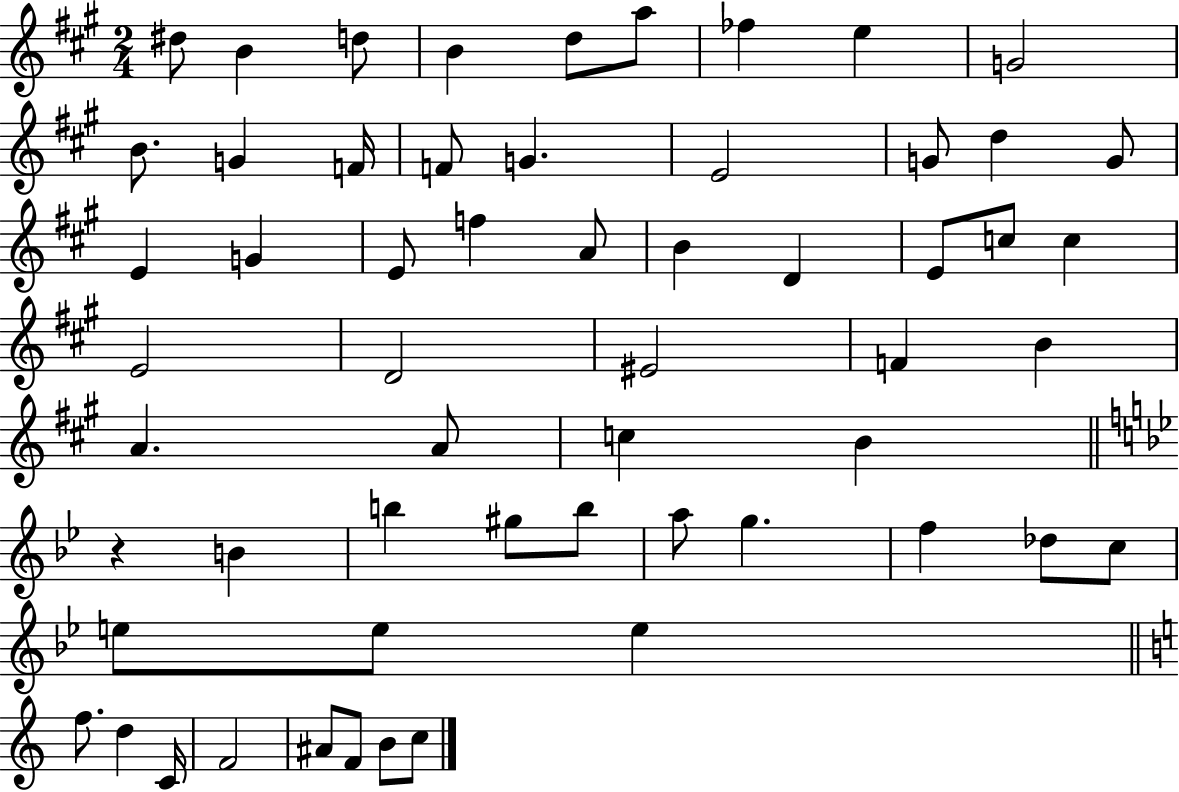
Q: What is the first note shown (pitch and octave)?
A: D#5